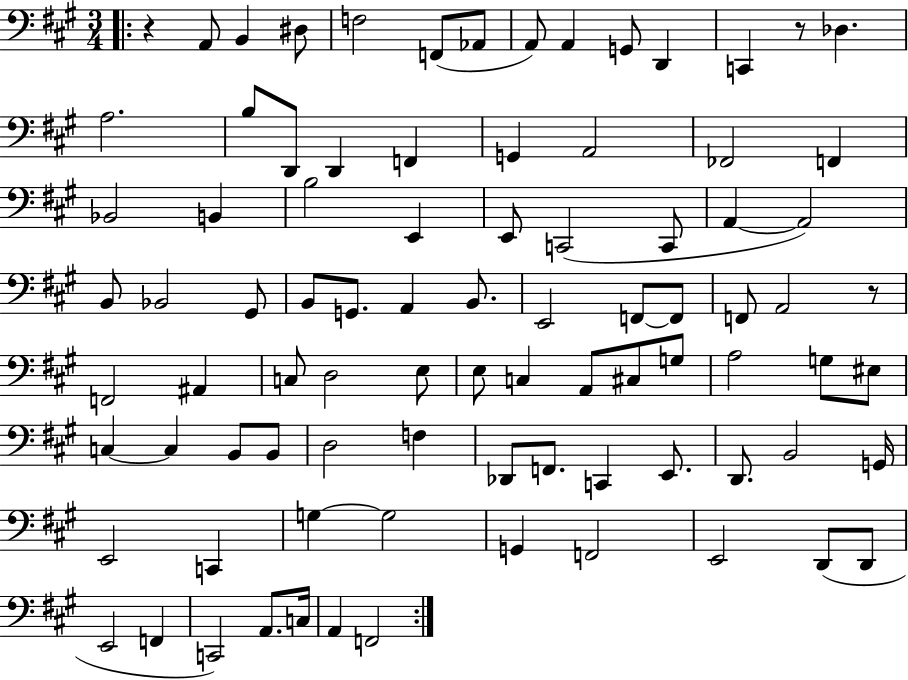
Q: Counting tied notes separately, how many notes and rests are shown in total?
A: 87